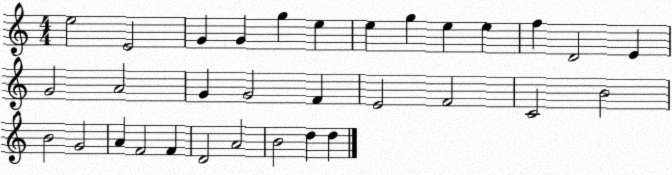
X:1
T:
M:4/4
L:1/8
K:C
e4 E4 | G2 G2 g2 e2 | e2 g2 e2 e2 | f2 D4 E2 |
G4 A4 | G2 G4 F2 | E4 F4 | C4 B4 |
B4 G4 | A2 F4 F2 | D4 A4 | B4 d2 d2 |]